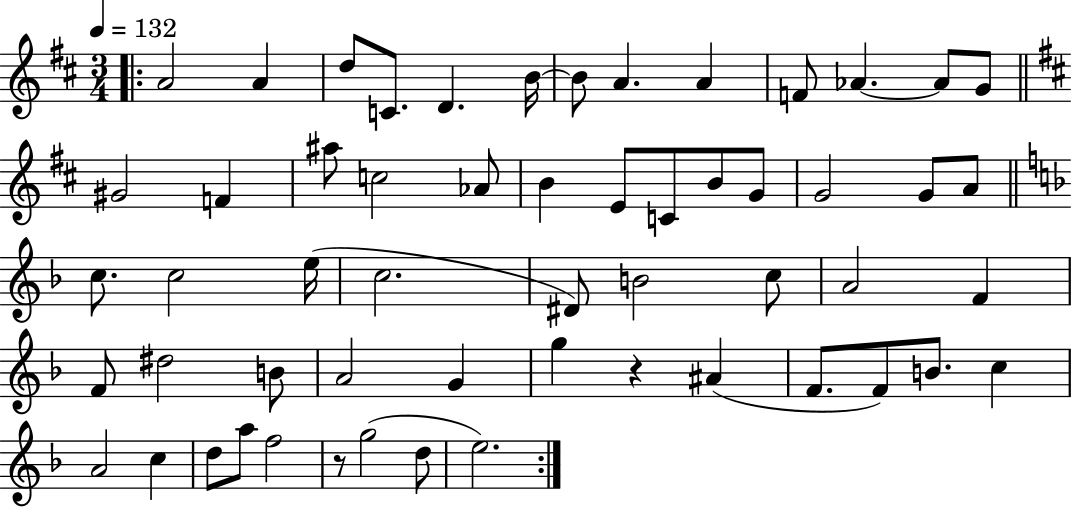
X:1
T:
M:3/4
L:1/8
Q:1/4=132
K:D
|: A4 A2 | d =C3/2 D3 B/2- | B A3 A2 | =F _A3- _A G ||
K:D
^G4 =F2 | ^a =c4 _A | B2 E =C B G | G4 G A ||
K:Dm
c3/2 c4 (e/2 | c6 | ^D) =B4 c | A4 F2 |
F ^d4 =B | A4 G2 | g2 z2 (^A2 | F3/2 F) =B3/2 c2 |
A4 c2 | d a f4 | z (g4 d | e6) :|